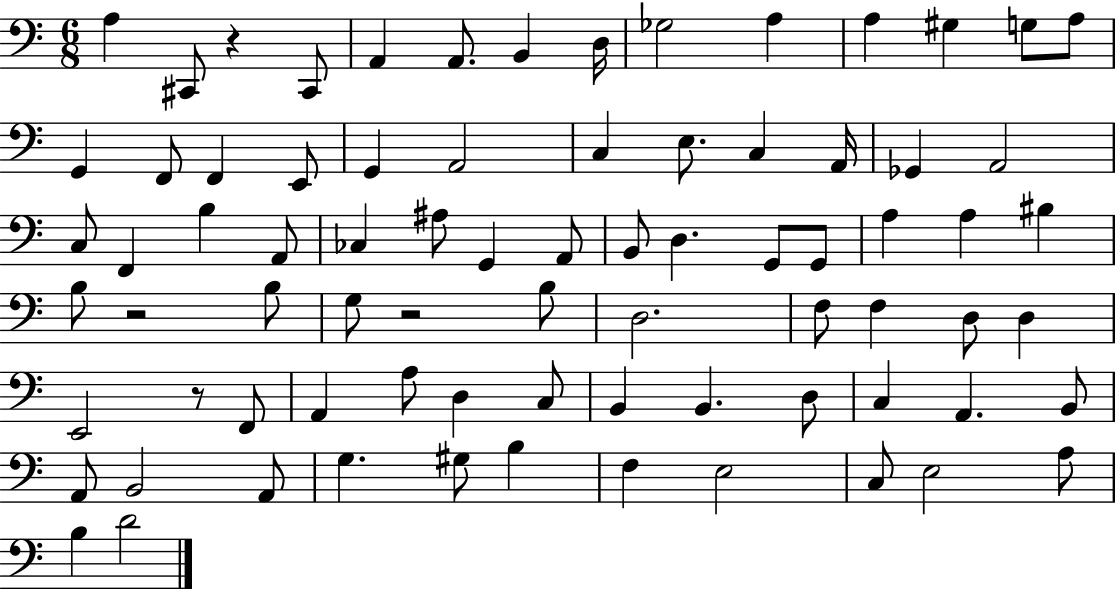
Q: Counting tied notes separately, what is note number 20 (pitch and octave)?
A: C3